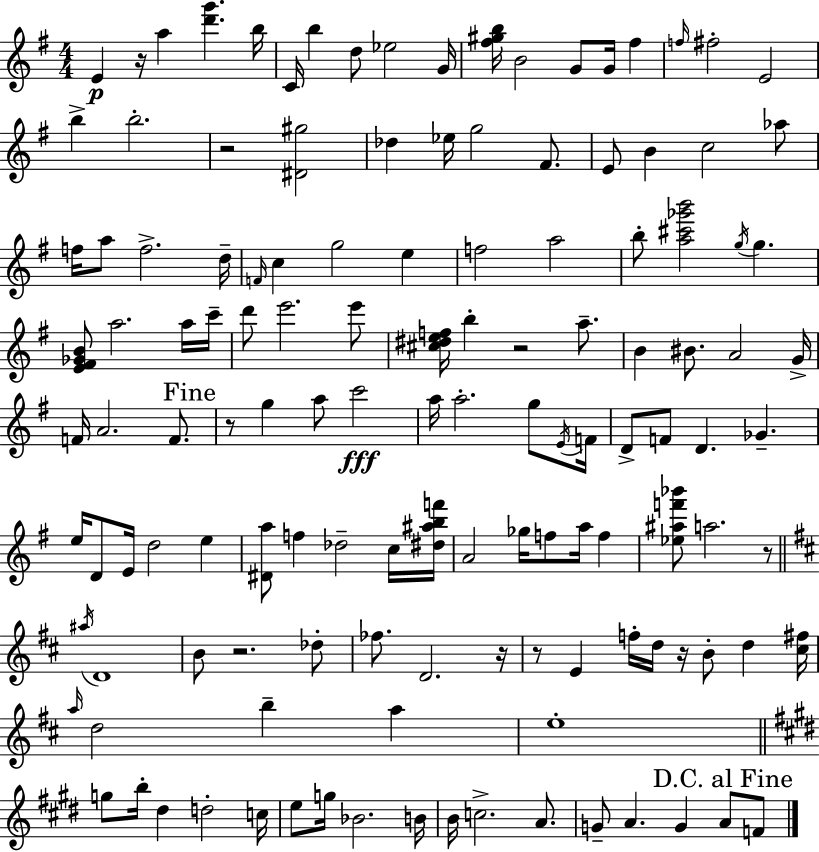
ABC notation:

X:1
T:
M:4/4
L:1/8
K:Em
!p!E2 z/2 a2 [d'g']3 b/2 | C/2 b2 d _e4 G/2 | [f^gb]/2 B4 =G =G/2 f2 | {=f/2} .^f4 E4 |
!accent!b2 .b6 | z4 [^D^g]4 | _d2 _e/2 g4 F3/2 | E B2 c4 _a |
=f/2 a !accent!=f6 !tenuto!d/2 | {=F/2} c2 g4 e2 | =f4 a4 | .b [a^c'_g'b']4 {/=g/2} =g3 |
[EF_GB] a6 a/2 !tenuto!c'/2 | d' e'6 e' | [^c^de=f]/2 .b2 z4 !tenuto!a3/2 | B2 ^B3/2 A4 !accent!G/2 |
=F/2 A6 =F3/2 "^Fine"| z g2 a !fff!c'4 | a/2 .a6 g {/E/2} =F/2 | !accent!D =F D3 !tenuto!_G3 |
e/2 D E/2 d4 e2 | [^Da] =f2 !tenuto!_d4 c/2 [^d^ab=f']/2 | A4 _g/2 =f a/2 =f2 | [_e^a=f'_b'] =a6 z ||
K:D
{/^a/2} D8 | B z6 ._d | _f3/2 D6 z/2 | z E2 .=f/2 d/2 z/2 .B d2 [c^f]/2 |
{a/2} d4 !tenuto!b2 a2 | .e8 ||
K:E
=g .b/2 d2 .=d4 =c/2 | e =g/2 _B6 =B/2 | B/2 !accent!=c6 A3/2 | !tenuto!=G A3 =G2 A =F "^D.C. al Fine"|]